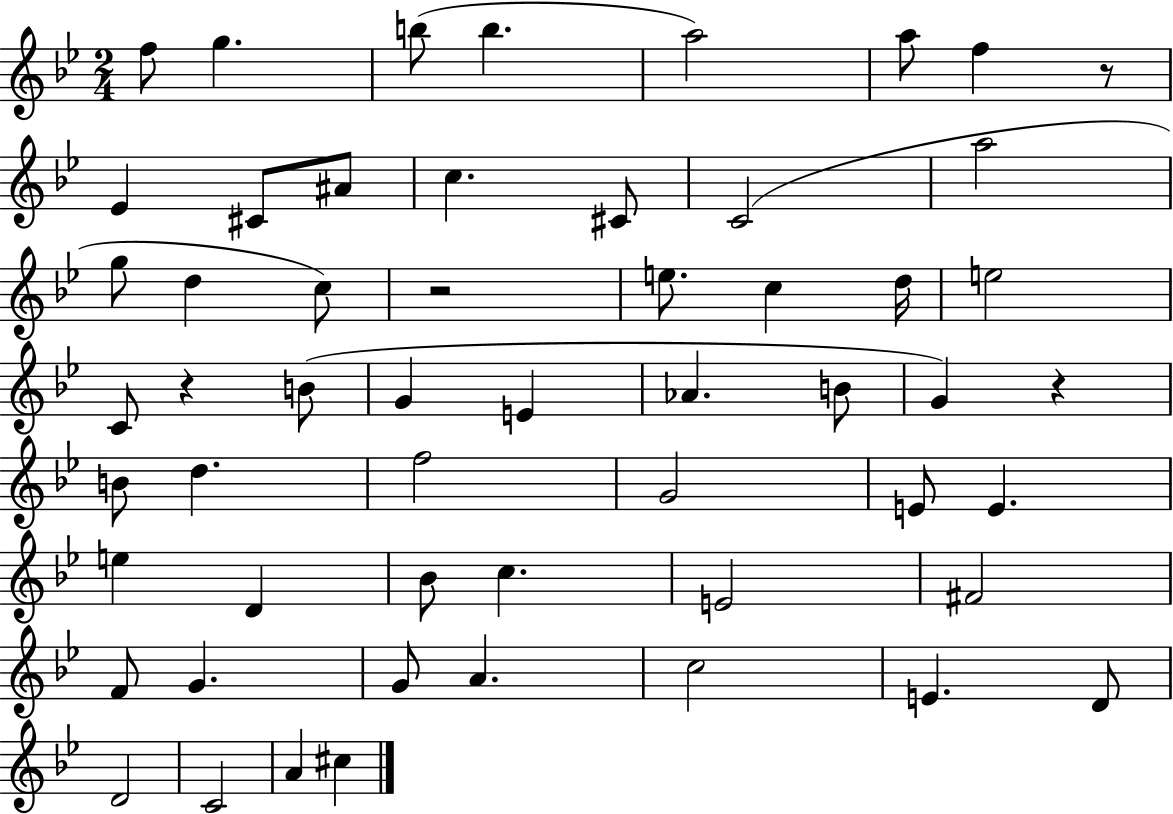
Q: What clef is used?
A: treble